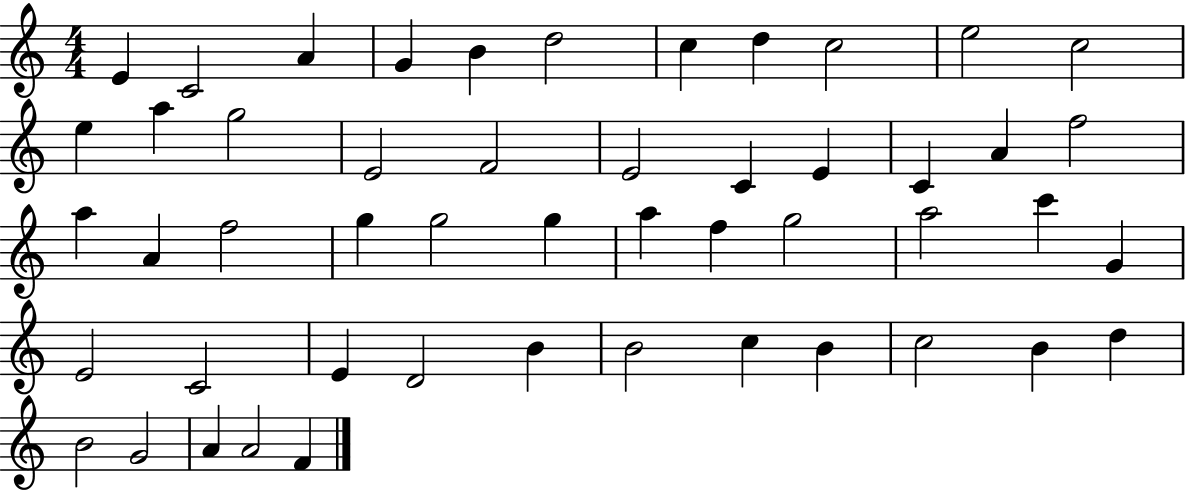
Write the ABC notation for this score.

X:1
T:
M:4/4
L:1/8
K:C
E2 C4 A2 | G2 B2 d4 | c2 d2 c4 | e4 c4 |
e2 a2 g4 | E4 F4 | E4 C2 E2 | C2 A2 f4 |
a2 A2 f4 | g2 g4 g2 | a2 f2 g4 | a4 c'2 G2 |
E4 C4 | E2 D4 B2 | B4 c2 B2 | c4 B2 d2 |
B4 G4 | A2 A4 F2 |]